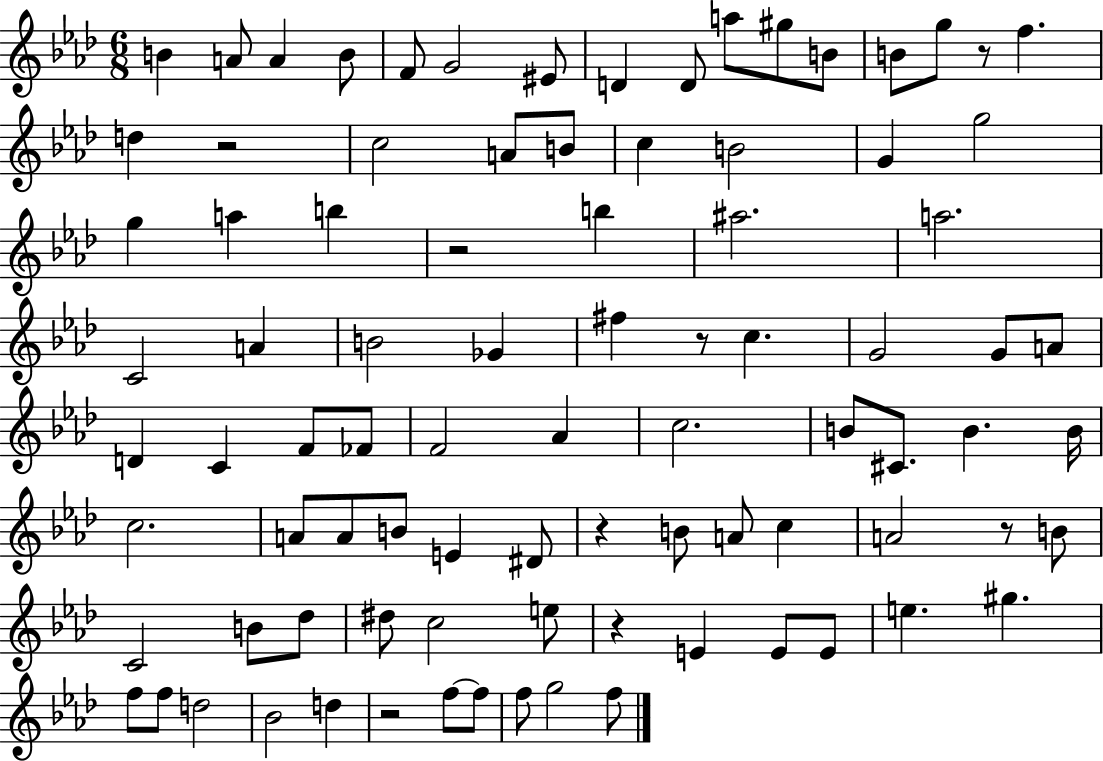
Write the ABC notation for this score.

X:1
T:
M:6/8
L:1/8
K:Ab
=B2 =A =A2 =B | F G4 ^E | =D2 =D =a ^g =B | =B g z f3 |
=d2 z4 | c4 =A =B | c2 =B4 | G2 g4 |
g2 =a2 =b2 | z4 =b2 | ^a6 | =a6 |
C4 =A2 | =B4 _G2 | ^f2 z c3 | G4 G =A |
=D2 C2 F _F | F4 A2 | c6 | =B ^C3/2 =B3 =B/2 |
c6 | =A =A =B =E2 ^D | z2 =B =A c2 | =A4 z =B |
C4 =B d | ^d c4 =e | z2 =E2 =E =E | =e3 ^g3 |
f f =d4 | B4 =d2 | z4 f- f | f g4 f |]